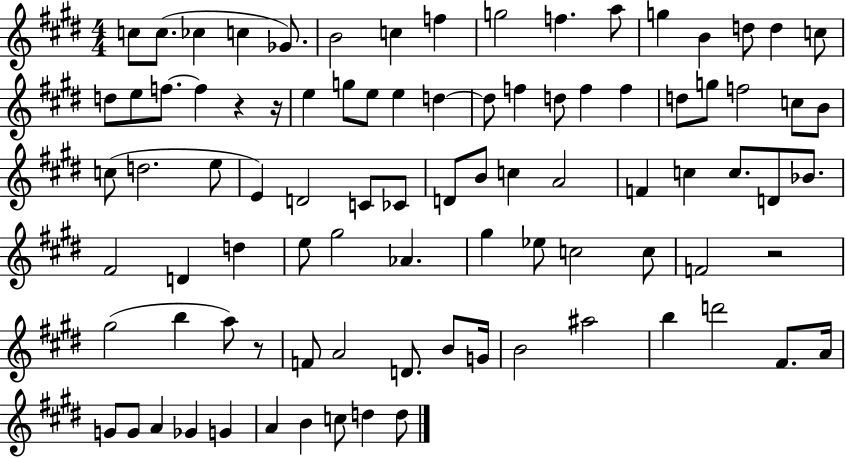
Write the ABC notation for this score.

X:1
T:
M:4/4
L:1/8
K:E
=c (=c3/2 _c2 =c2 _G3/2) | B4 =c2 =f2 | =g4 =f3 a | =g2 B2 =d =d2 =c |
=d e =f3/2- =f2 z2 z/2 | e2 =g e e2 =d2- | =d =f2 =d =f2 =f2 | =d =g =f4 =c B |
(=c =d6 e | E2) =D4 =C _C | =D B =c2 A4 | =F2 =c2 =c3/2 =D _B3/2 |
F4 =D2 =d2 | e g4 _A3 | g2 _e =c4 =c | =F4 z4 |
(g4 b2 a) z | =F A4 =D3/2 B =G/2 | B4 ^a4 | b2 =d'4 F3/2 A/2 |
=G =G A2 _G2 =G2 | A2 B2 =c =d2 =d |]